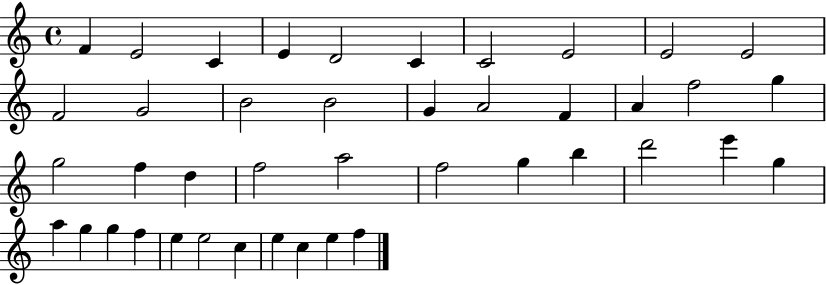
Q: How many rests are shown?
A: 0